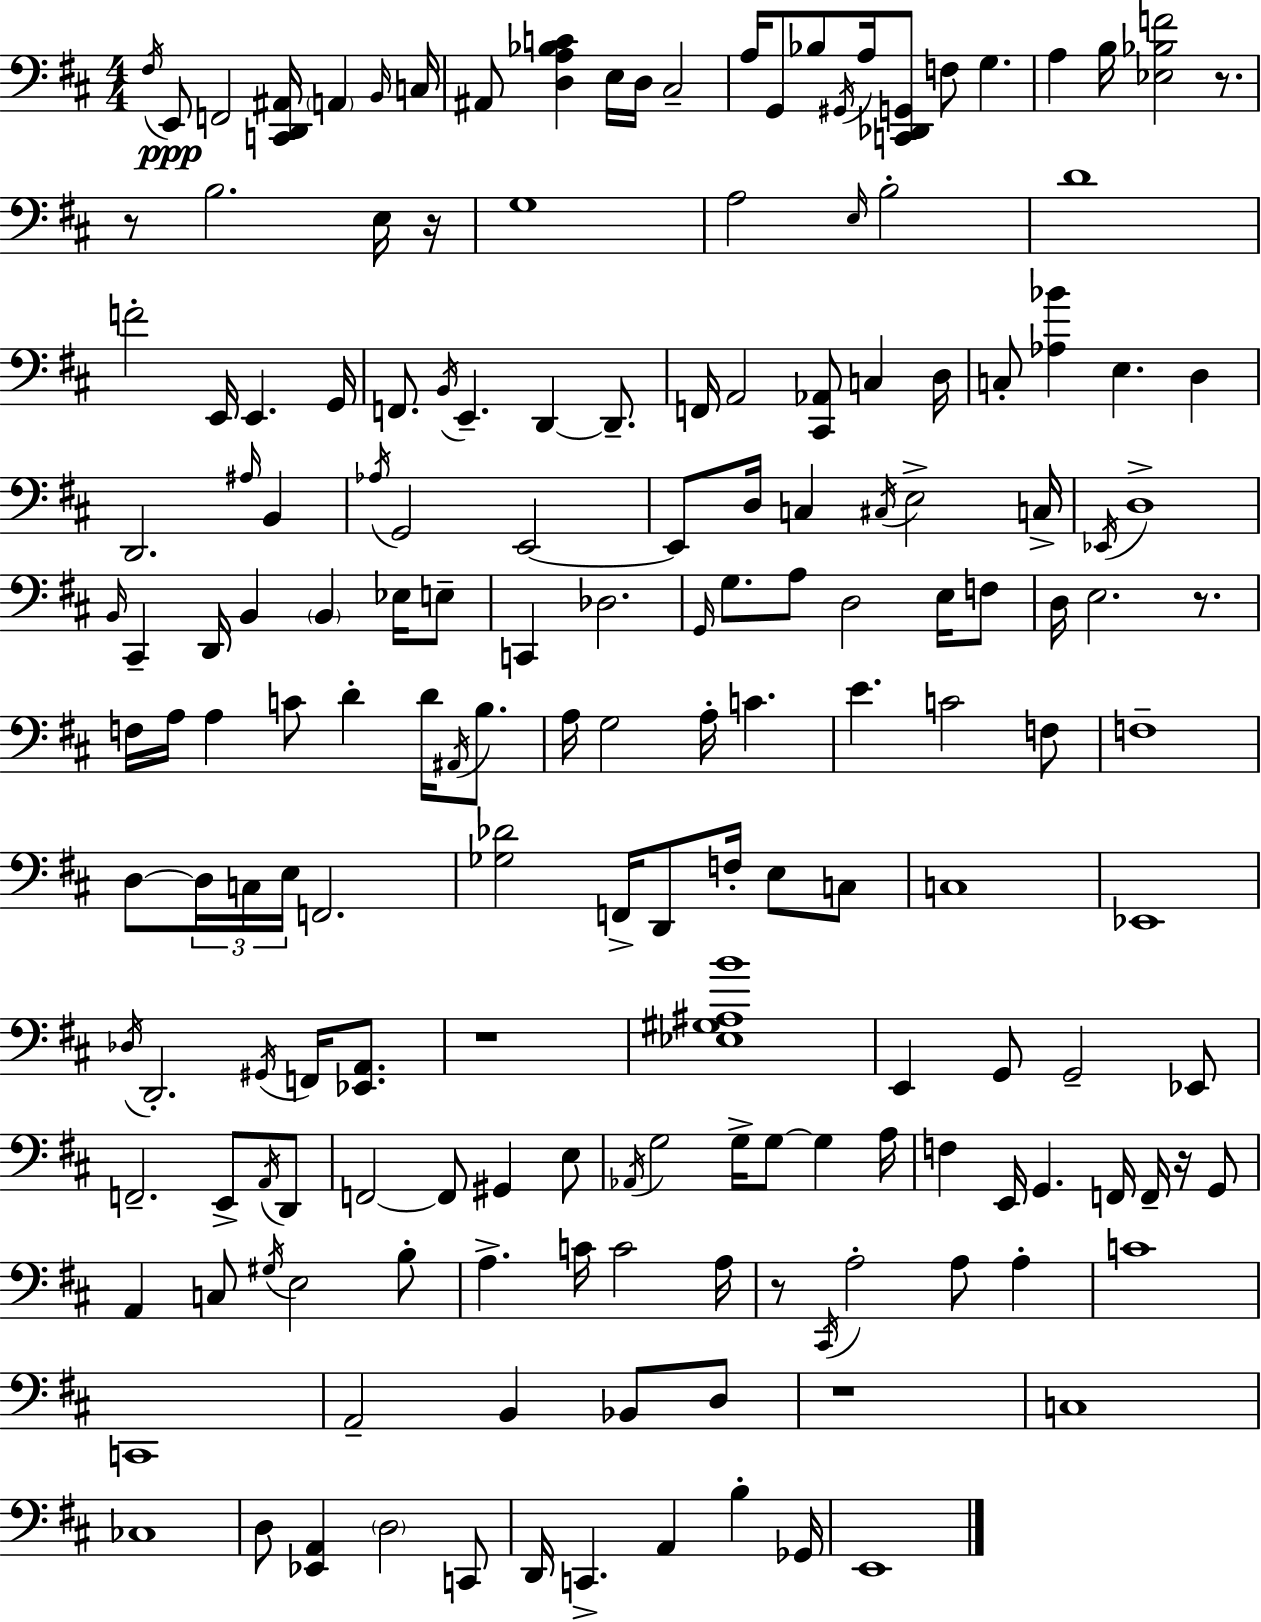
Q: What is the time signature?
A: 4/4